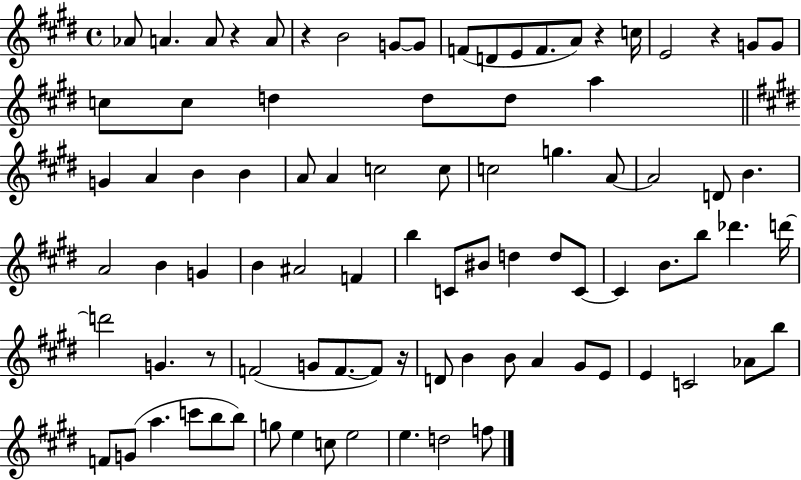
Ab4/e A4/q. A4/e R/q A4/e R/q B4/h G4/e G4/e F4/e D4/e E4/e F4/e. A4/e R/q C5/s E4/h R/q G4/e G4/e C5/e C5/e D5/q D5/e D5/e A5/q G4/q A4/q B4/q B4/q A4/e A4/q C5/h C5/e C5/h G5/q. A4/e A4/h D4/e B4/q. A4/h B4/q G4/q B4/q A#4/h F4/q B5/q C4/e B#4/e D5/q D5/e C4/e C4/q B4/e. B5/e Db6/q. D6/s D6/h G4/q. R/e F4/h G4/e F4/e. F4/e R/s D4/e B4/q B4/e A4/q G#4/e E4/e E4/q C4/h Ab4/e B5/e F4/e G4/e A5/q. C6/e B5/e B5/e G5/e E5/q C5/e E5/h E5/q. D5/h F5/e